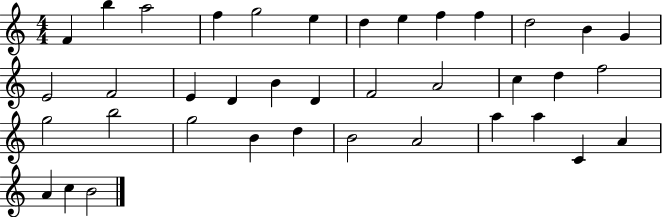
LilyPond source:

{
  \clef treble
  \numericTimeSignature
  \time 4/4
  \key c \major
  f'4 b''4 a''2 | f''4 g''2 e''4 | d''4 e''4 f''4 f''4 | d''2 b'4 g'4 | \break e'2 f'2 | e'4 d'4 b'4 d'4 | f'2 a'2 | c''4 d''4 f''2 | \break g''2 b''2 | g''2 b'4 d''4 | b'2 a'2 | a''4 a''4 c'4 a'4 | \break a'4 c''4 b'2 | \bar "|."
}